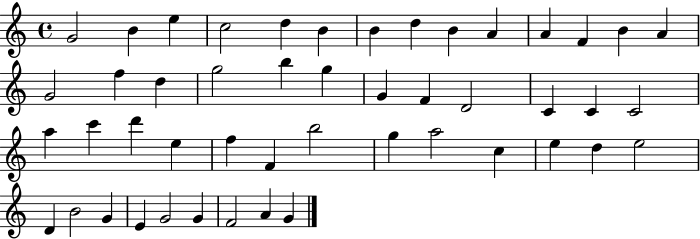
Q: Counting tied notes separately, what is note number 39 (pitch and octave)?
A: E5